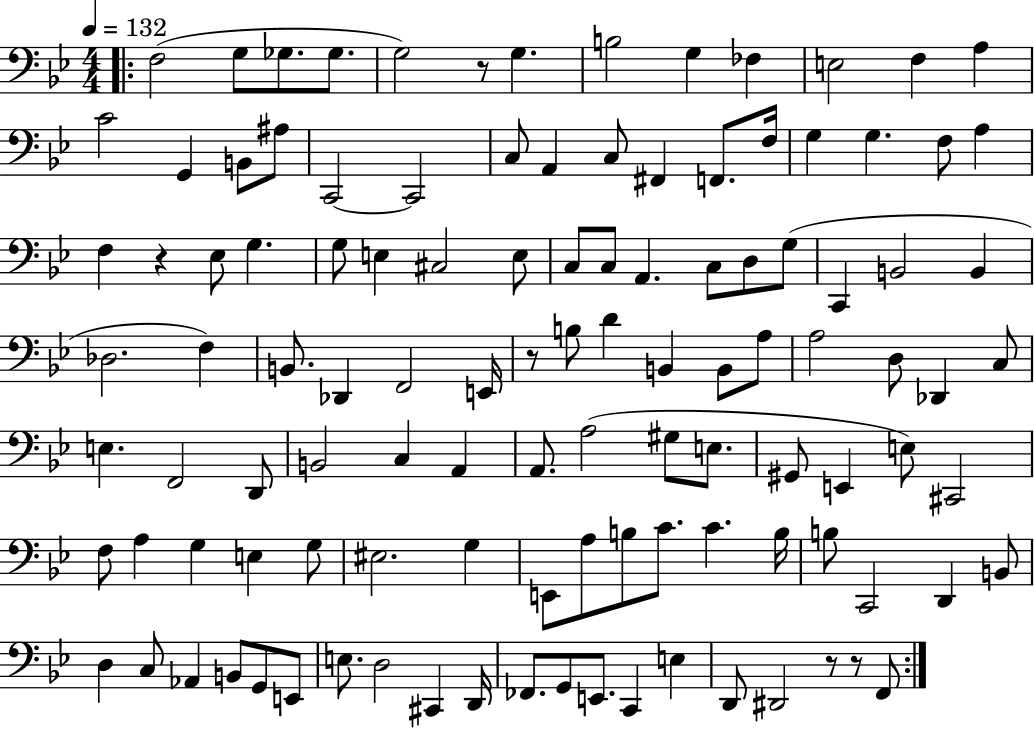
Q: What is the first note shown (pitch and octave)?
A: F3